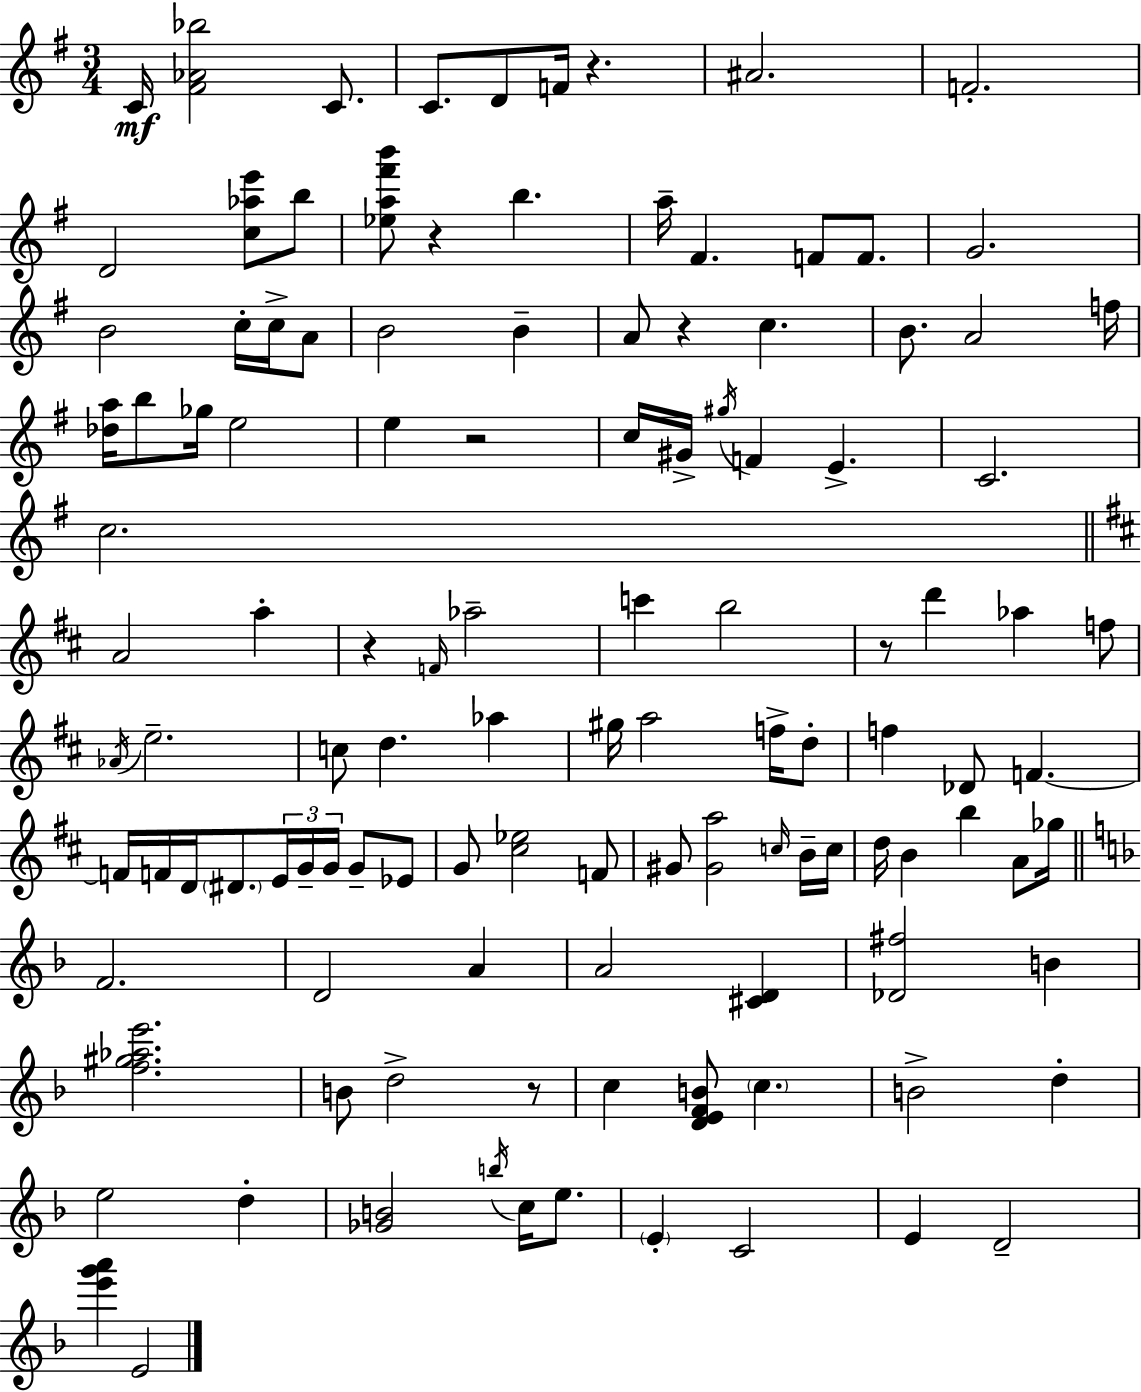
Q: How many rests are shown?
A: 7